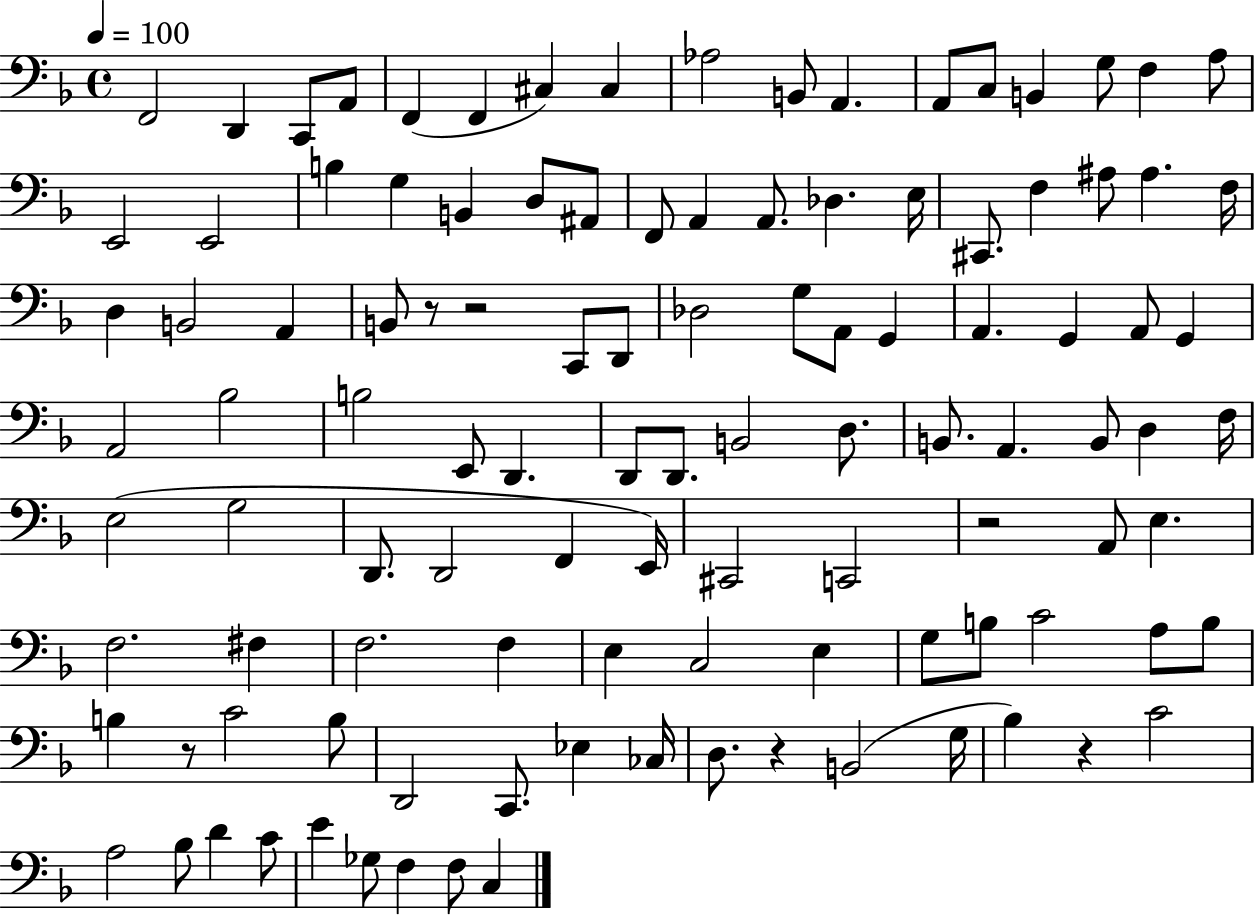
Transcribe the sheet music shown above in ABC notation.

X:1
T:
M:C
L:1/8
Q:1/4=100
K:F clef=bass
F,,4 D,,2 C,, A,, | (F,,2 F,,2 ^C,2) ^C,2 | _A,4 =B,, =A,,3 | A,, C, =B,,2 G, F,2 A, |
E,,4 E,,4 | =B,2 G,2 =B,,2 D, ^A,, | F,, A,,2 A,,3/2 _D,3 E,/2 | ^C,,3/2 F,2 ^A, ^A,3 F,/2 |
D,2 =B,,4 A,,2 | =B,, z z4 C,, D,, | _D,4 G, A,, G,,2 | A,,3 G,,2 A,, G,,2 |
A,,4 B,4 | =B,4 E,, D,,3 | D,, D,,3/2 =B,,4 D,3/2 | =B,,3/2 A,,3 =B,, D,2 F,/2 |
(E,4 G,4 | D,,3/2 D,,4 F,,2 E,,/2) | ^C,,4 =C,,4 | z4 A,, E,3 |
F,6 ^F,2 | F,6 F,2 | E,2 C,4 E,2 | G, =B, C4 A, =B, |
=B,2 z C4 =B, | D,,4 C,,3/2 _E,2 _C,/2 | D,3/2 z2 (=B,,4 G,/2 | B,2) z2 C4 |
A,4 B, D2 C | E2 _G, F,2 F, C,2 |]